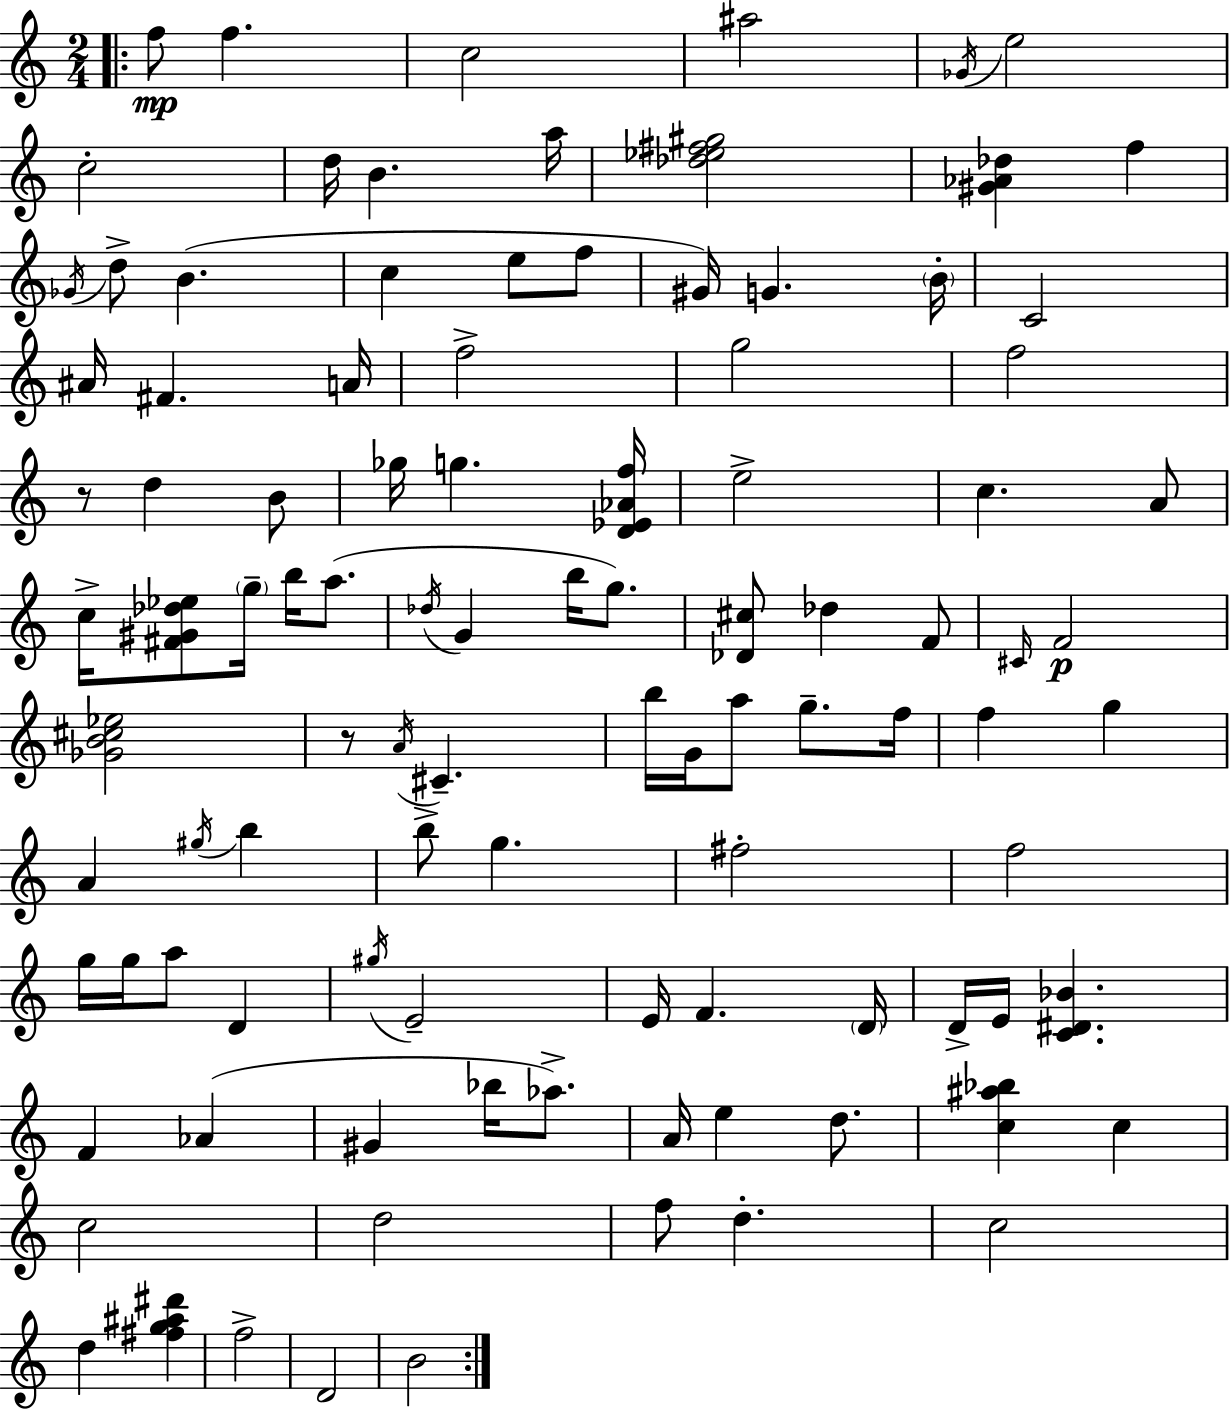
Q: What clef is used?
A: treble